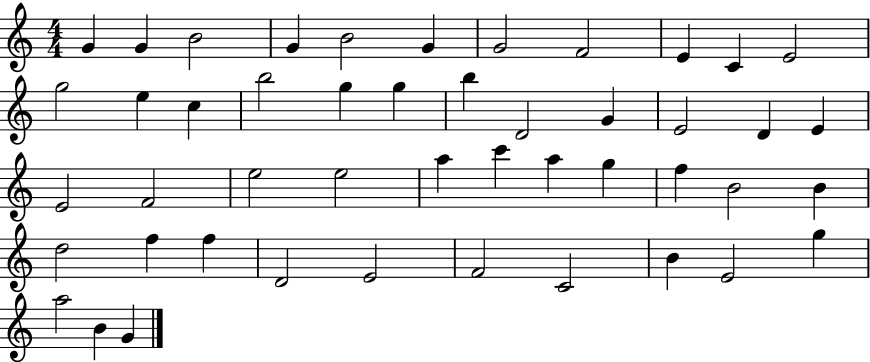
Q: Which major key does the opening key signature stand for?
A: C major